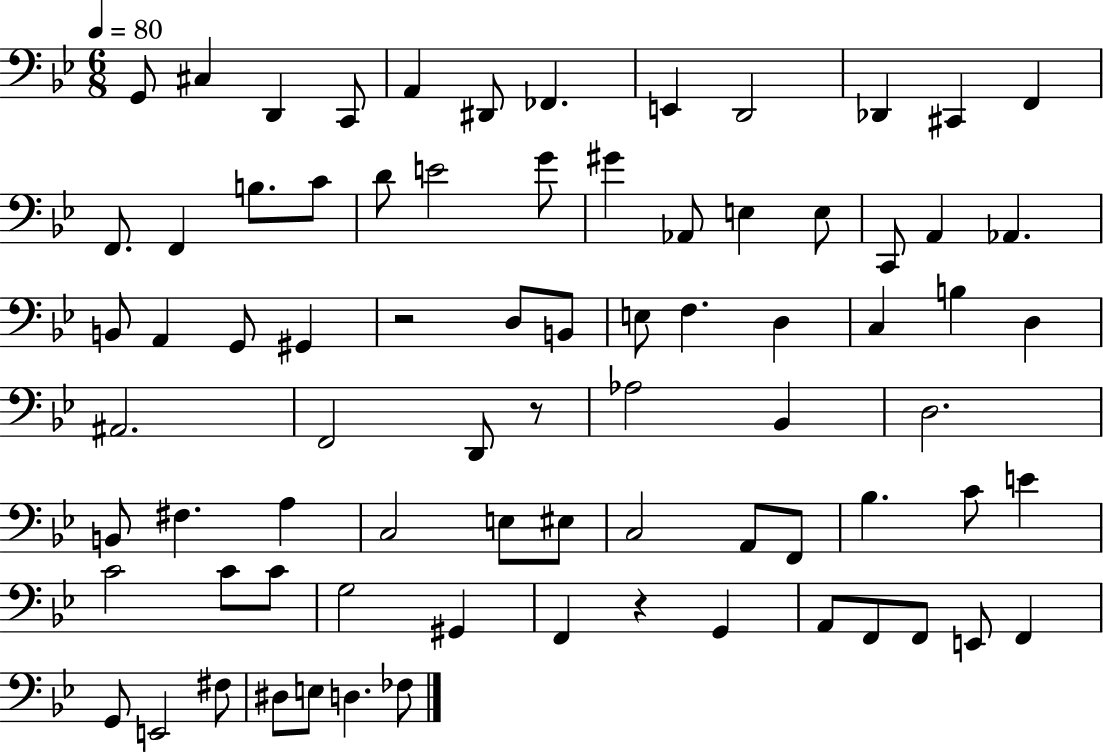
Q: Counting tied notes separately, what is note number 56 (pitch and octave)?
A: E4